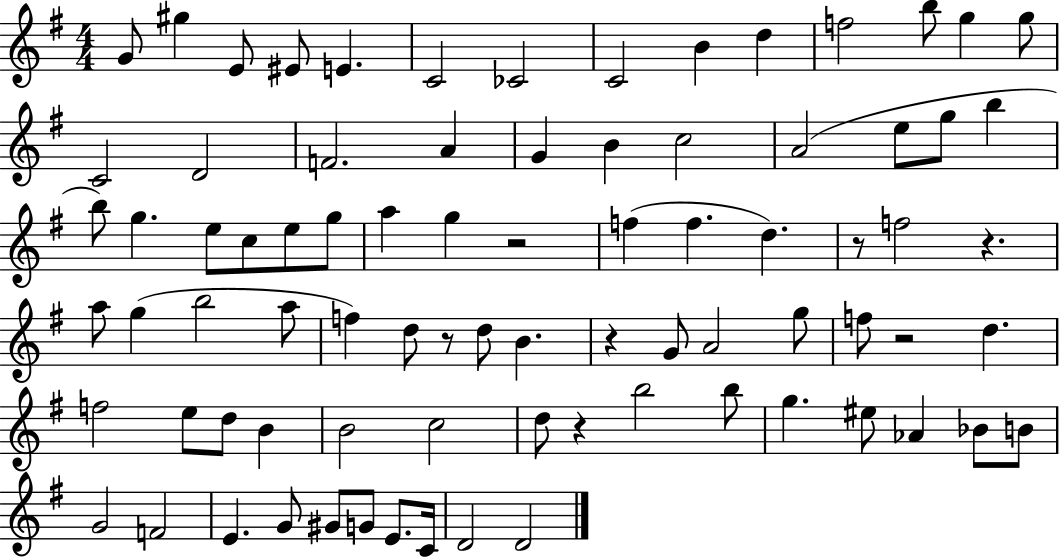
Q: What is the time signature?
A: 4/4